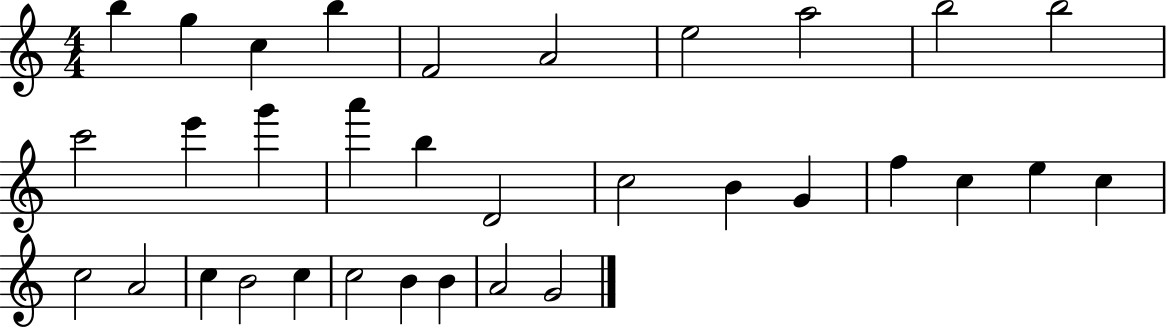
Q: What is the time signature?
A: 4/4